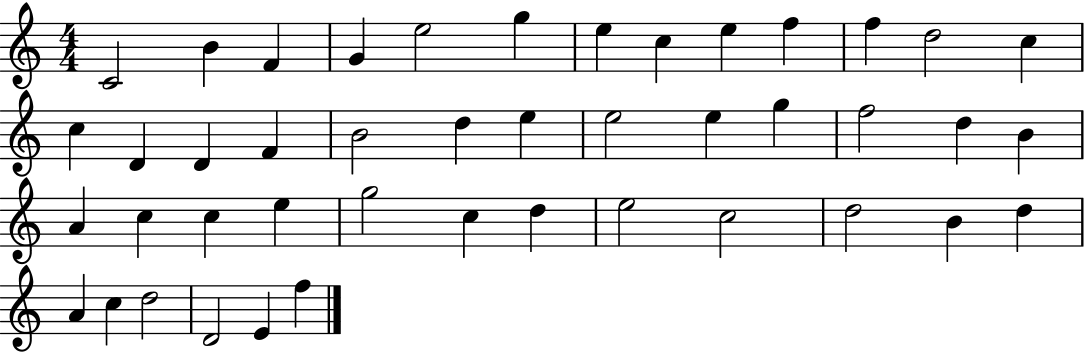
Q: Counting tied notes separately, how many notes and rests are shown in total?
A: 44